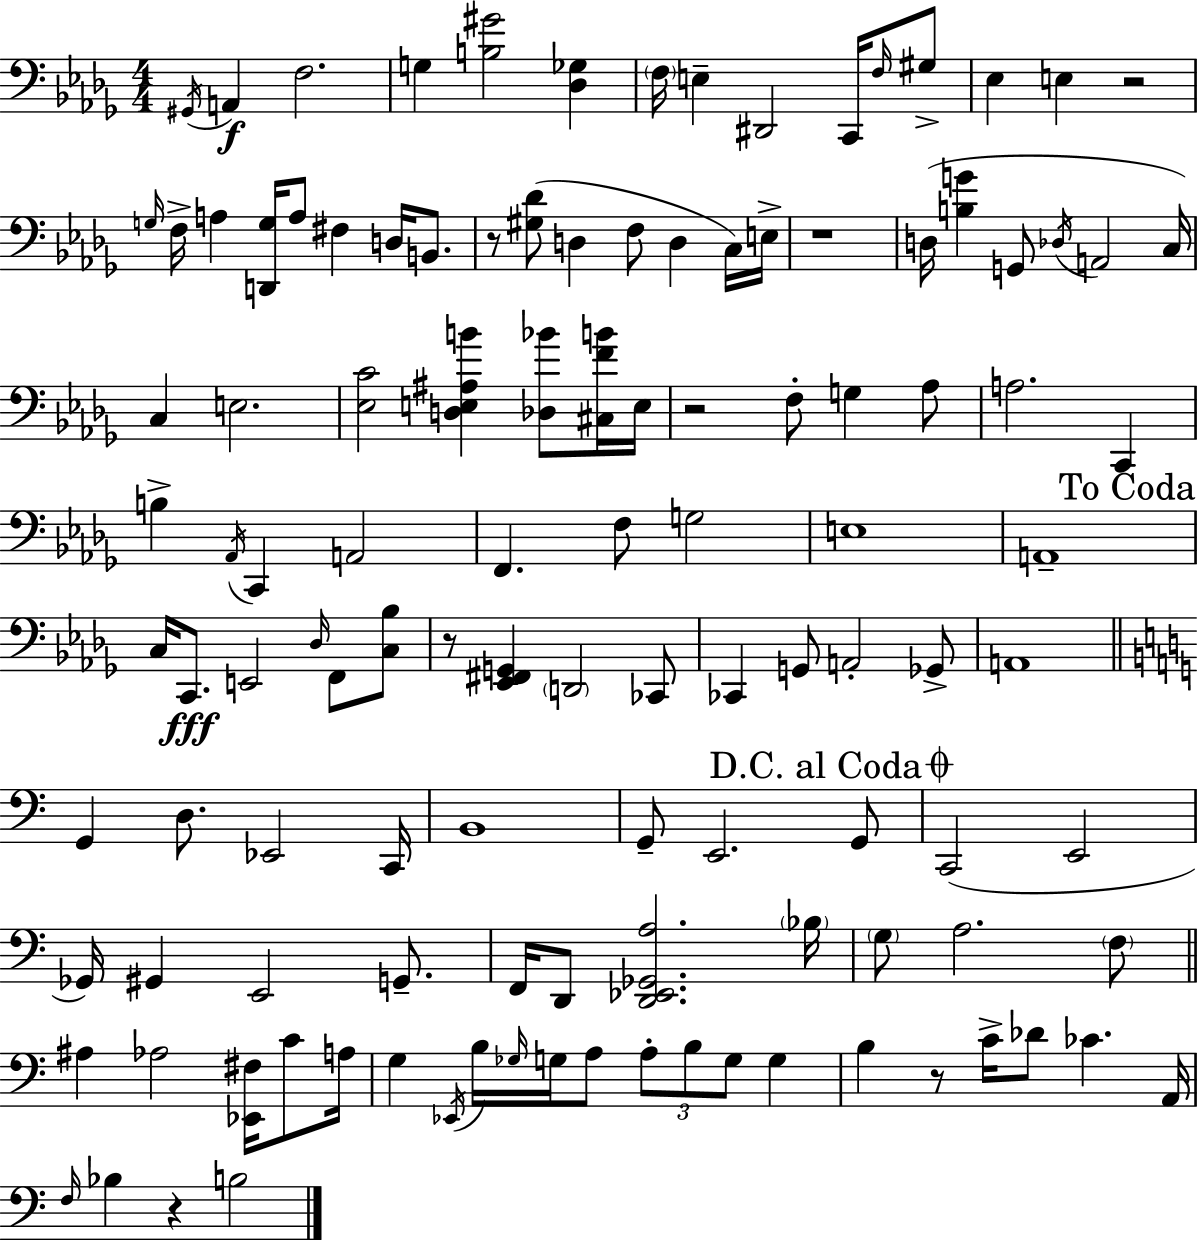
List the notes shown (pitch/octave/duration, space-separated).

{G#2/s} A2/q F3/h. G3/q [B3,G#4]/h [Db3,Gb3]/q F3/s E3/q D#2/h C2/s {F3/s} G#3/e Eb3/q E3/q R/h {G3/s} F3/s A3/q [D2,G3]/s A3/e F#3/q D3/s B2/e. R/e [G#3,Db4]/e D3/q F3/e D3/q C3/s E3/s R/w D3/s [B3,G4]/q G2/e {Db3/s} A2/h C3/s C3/q E3/h. [Eb3,C4]/h [D3,E3,A#3,B4]/q [Db3,Bb4]/e [C#3,F4,B4]/s E3/s R/h F3/e G3/q Ab3/e A3/h. C2/q B3/q {Ab2/s} C2/q A2/h F2/q. F3/e G3/h E3/w A2/w C3/s C2/e. E2/h {Db3/s} F2/e [C3,Bb3]/e R/e [Eb2,F#2,G2]/q D2/h Cb2/e Cb2/q G2/e A2/h Gb2/e A2/w G2/q D3/e. Eb2/h C2/s B2/w G2/e E2/h. G2/e C2/h E2/h Gb2/s G#2/q E2/h G2/e. F2/s D2/e [D2,Eb2,Gb2,A3]/h. Bb3/s G3/e A3/h. F3/e A#3/q Ab3/h [Eb2,F#3]/s C4/e A3/s G3/q {Eb2/s} B3/s {Gb3/s} G3/s A3/e 3(A3/e B3/e G3/e) G3/q B3/q R/e C4/s Db4/e Cb4/q. A2/s {F3/s} Bb3/q R/q B3/h